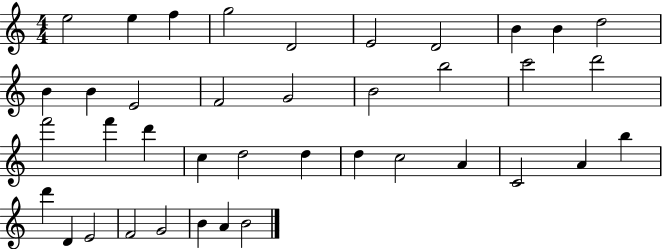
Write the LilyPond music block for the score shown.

{
  \clef treble
  \numericTimeSignature
  \time 4/4
  \key c \major
  e''2 e''4 f''4 | g''2 d'2 | e'2 d'2 | b'4 b'4 d''2 | \break b'4 b'4 e'2 | f'2 g'2 | b'2 b''2 | c'''2 d'''2 | \break f'''2 f'''4 d'''4 | c''4 d''2 d''4 | d''4 c''2 a'4 | c'2 a'4 b''4 | \break d'''4 d'4 e'2 | f'2 g'2 | b'4 a'4 b'2 | \bar "|."
}